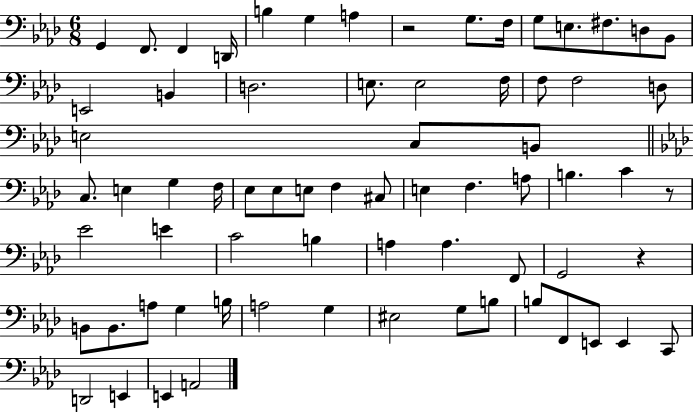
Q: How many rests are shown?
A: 3